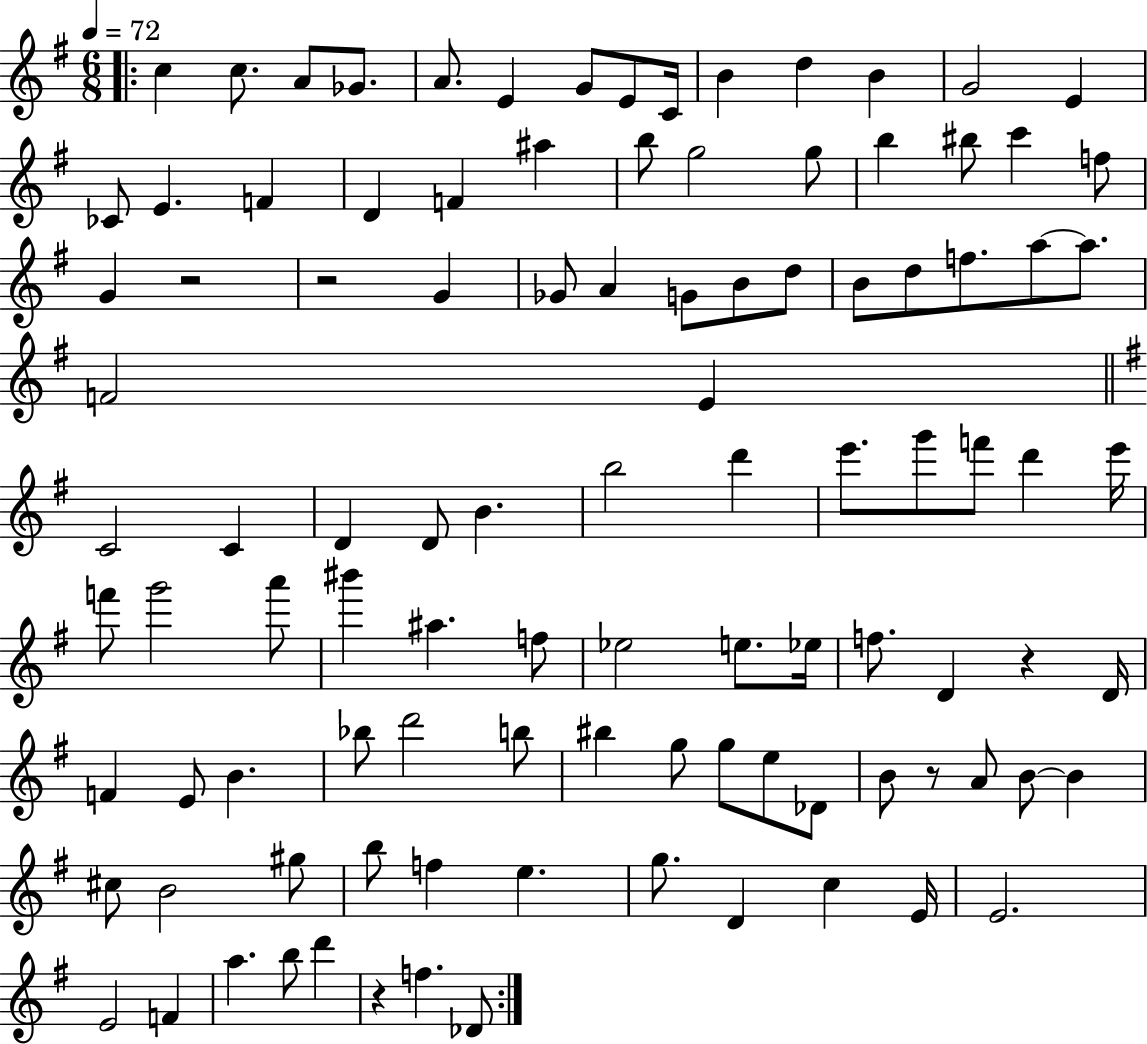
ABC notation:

X:1
T:
M:6/8
L:1/8
Q:1/4=72
K:G
|: c2 c3/2 A _G3/2 | A3/2 E2 G E C/2 | B2 d2 B2 | G4 E2 |
_C E3 =F2 | D2 =F2 ^a2 | b g4 g | b2 ^b c'2 =f |
G2 z4 | z4 G2 | _G A2 =G B d | B d =f3/2 a- a3/2 |
=F4 E2 ||
K:Em
C4 C2 | D2 D B3 | b4 d'2 | e'3/2 g' =f' d'2 e'/2 |
=f' g'4 a' | ^b'2 ^a3 =f | _e4 =e3/2 _e/2 | =f3/2 D2 z2 D/2 |
=F2 E B3 | _b d'4 =b | ^b2 g g e _D | B z A B- B2 |
^c B4 ^g | b =f2 e3 | g3/2 D2 c2 E/2 | E6 |
E4 =F2 | a3 b d'2 | z2 =f3 _D :|